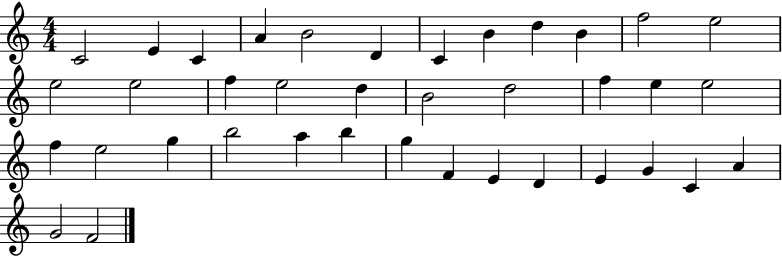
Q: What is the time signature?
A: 4/4